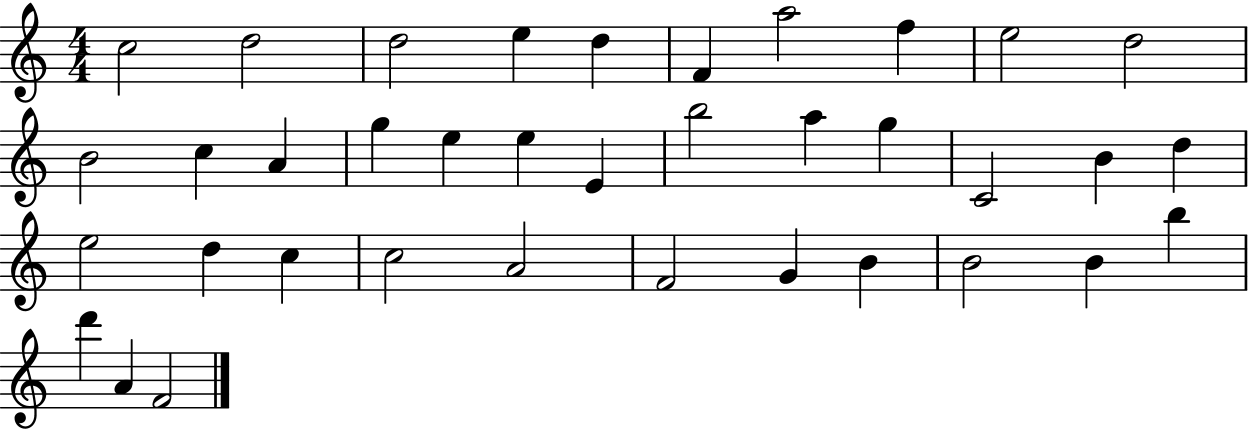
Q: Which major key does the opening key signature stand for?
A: C major